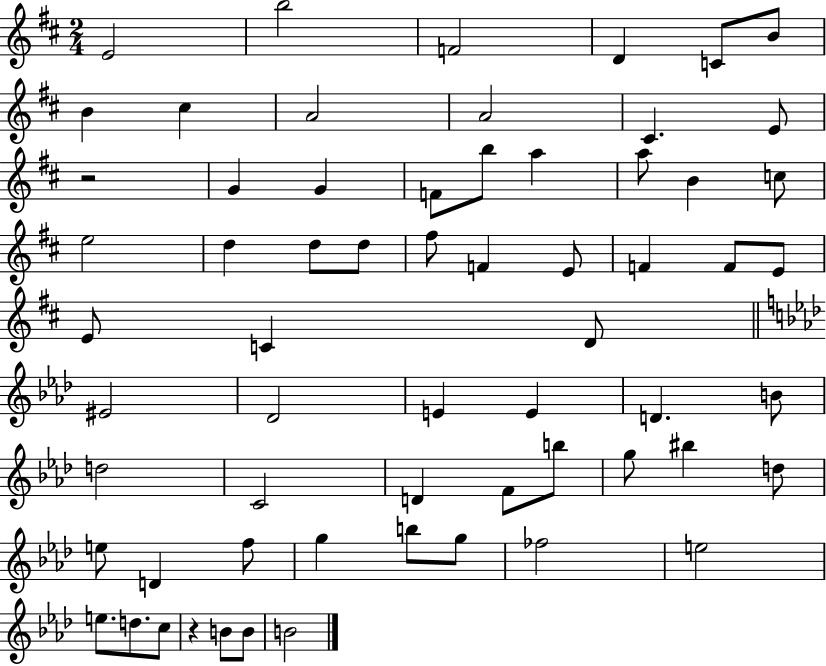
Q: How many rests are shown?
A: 2